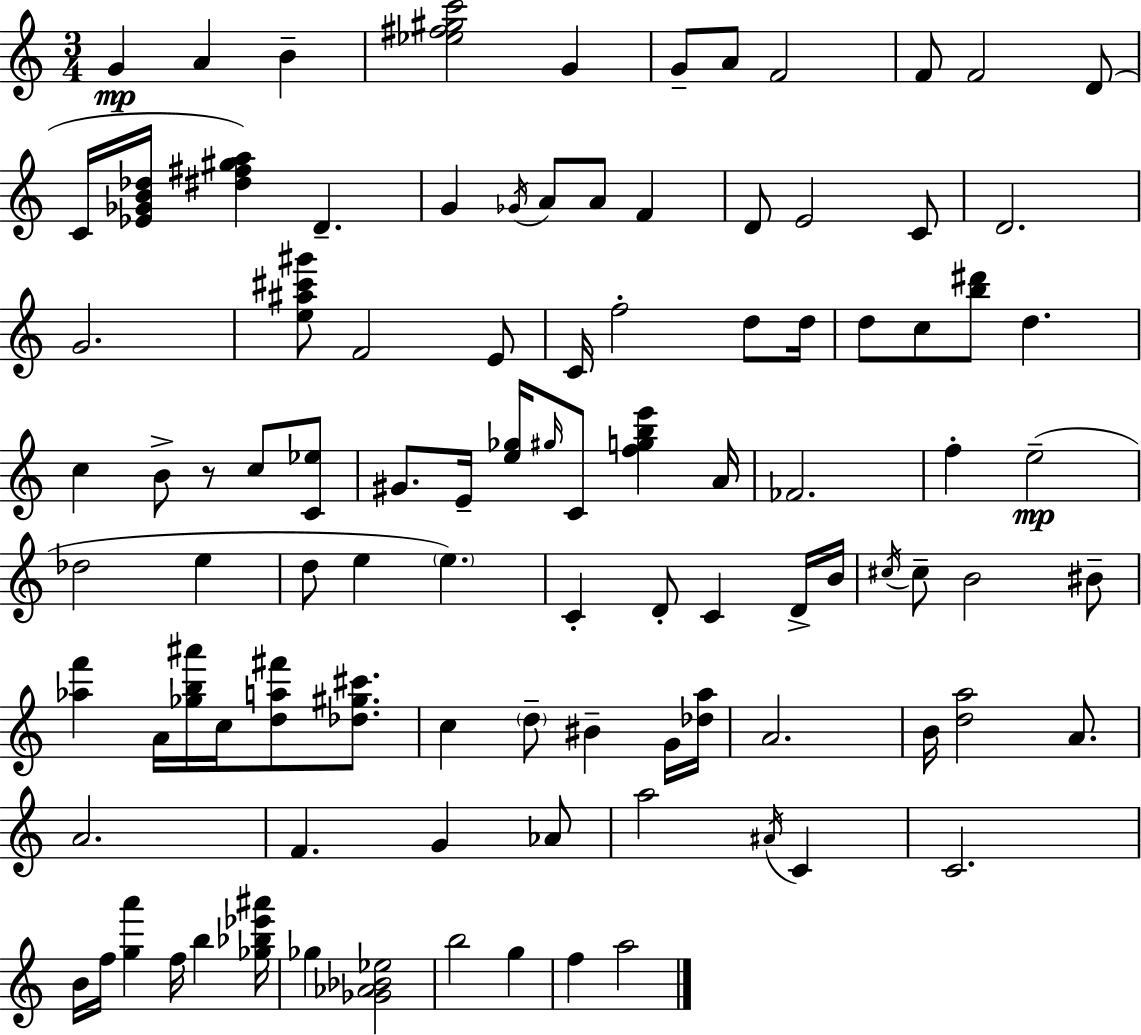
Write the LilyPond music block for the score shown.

{
  \clef treble
  \numericTimeSignature
  \time 3/4
  \key c \major
  g'4\mp a'4 b'4-- | <ees'' fis'' gis'' c'''>2 g'4 | g'8-- a'8 f'2 | f'8 f'2 d'8( | \break c'16 <ees' ges' b' des''>16 <dis'' fis'' gis'' a''>4) d'4.-- | g'4 \acciaccatura { ges'16 } a'8 a'8 f'4 | d'8 e'2 c'8 | d'2. | \break g'2. | <e'' ais'' cis''' gis'''>8 f'2 e'8 | c'16 f''2-. d''8 d''16 | d''8 c''8 <b'' dis'''>8 d''4. | \break c''4 b'8-> r8 c''8 <c' ees''>8 | gis'8. e'16-- <e'' ges''>16 \grace { gis''16 } c'8 <f'' g'' b'' e'''>4 a'16 | fes'2. | f''4-. e''2--(\mp | \break des''2 e''4 | d''8 e''4 \parenthesize e''4.) | c'4-. d'8-. c'4 d'16-> b'16 | \acciaccatura { cis''16 } cis''8-- b'2 bis'8-- | \break <aes'' f'''>4 a'16 <ges'' b'' ais'''>16 c''16 <d'' a'' fis'''>8 <des'' gis'' cis'''>8. | c''4 \parenthesize d''8-- bis'4-- g'16 <des'' a''>16 | a'2. | b'16 <d'' a''>2 a'8. | \break a'2. | f'4. g'4 aes'8 | a''2 \acciaccatura { ais'16 } c'4 | c'2. | \break b'16 f''16 <g'' a'''>4 f''16 b''4 <ges'' bes'' ees''' ais'''>16 | ges''4 <ges' aes' bes' ees''>2 | b''2 g''4 | f''4 a''2 | \break \bar "|."
}